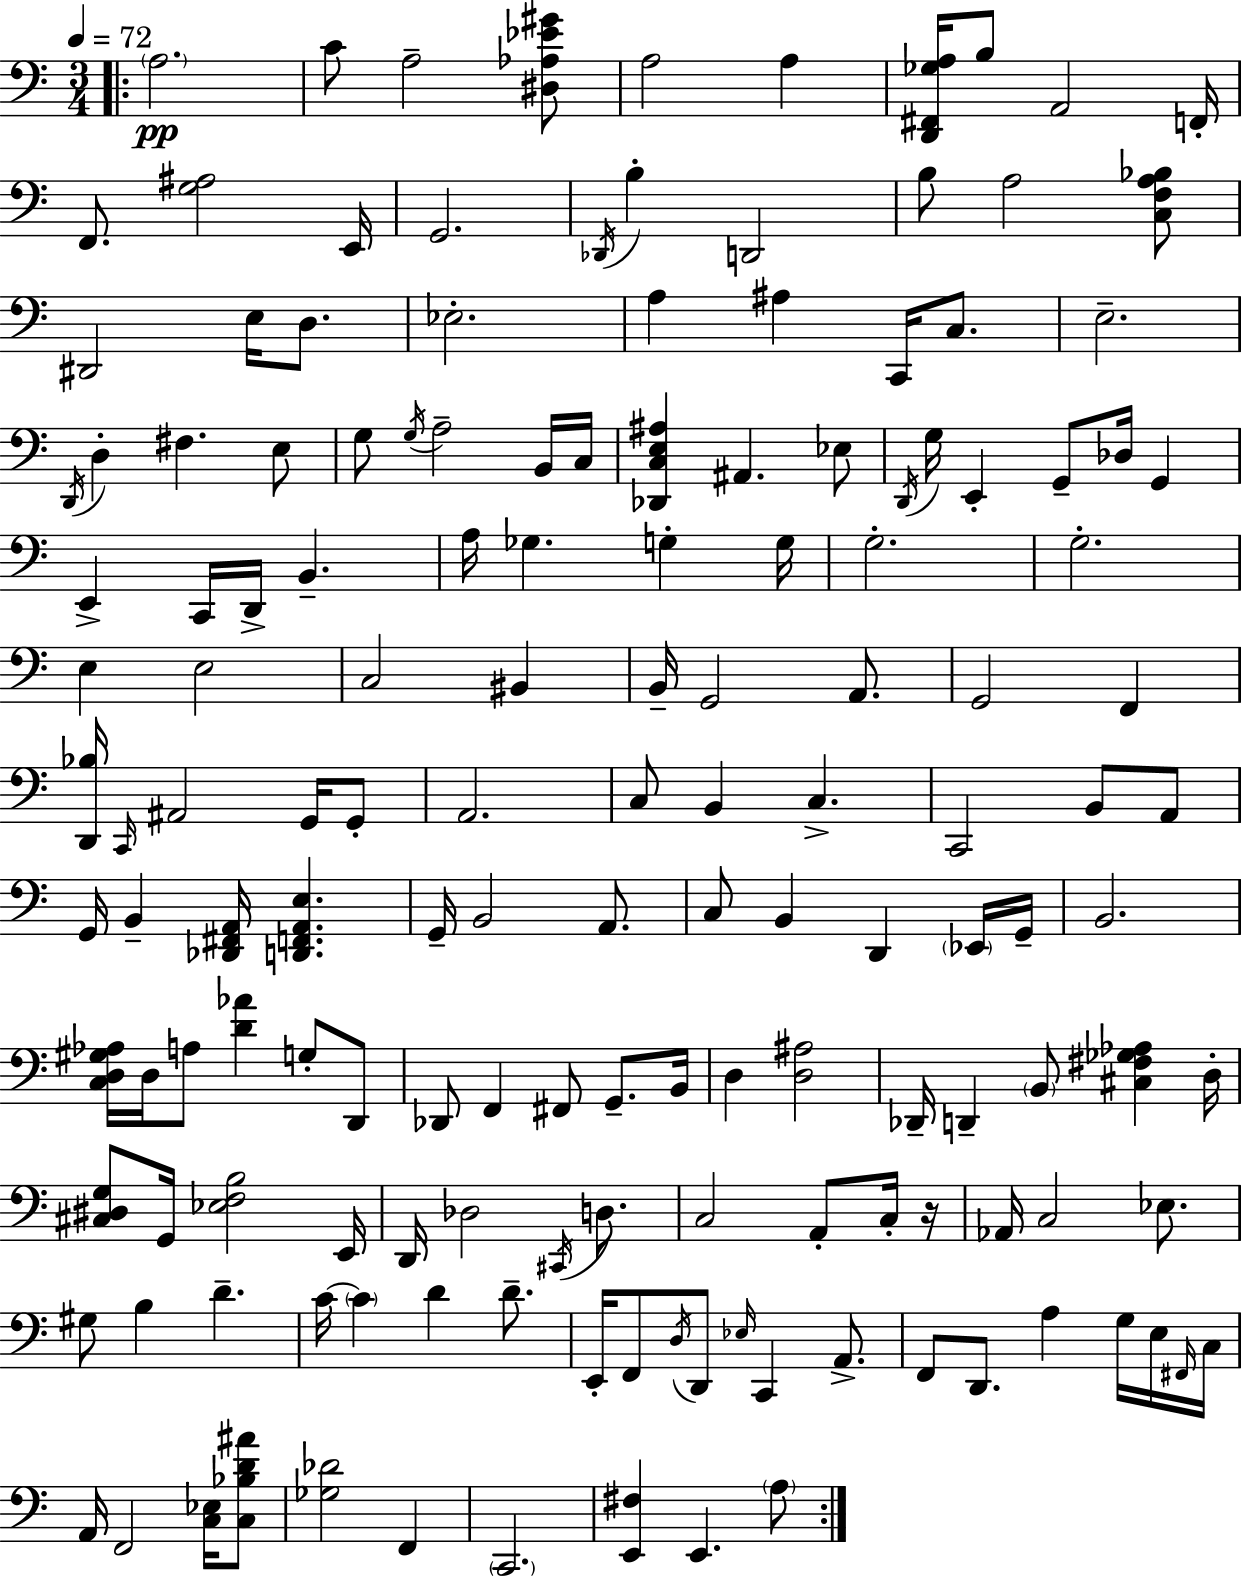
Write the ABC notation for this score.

X:1
T:
M:3/4
L:1/8
Q:1/4=72
K:C clef=bass
|: !pp!A,6 | C !tenuto!A,4 [^D,_A,_E^G] | A,4 A,2 | [D,,^F,,_G,A,]/2 B, A,,4 .=F,,/2 |
F,,3/2 [G,^A,]4 E,,/2 | G,,6 | {/_D,,/2} .B,2 =D,,4 | B, A,4 [C,F,A,_B,] |
^D,,4 E,/2 =D,3/2 | ._E,6 | A,2 ^A,2 C,,/2 C,3/2 | !tenuto!E,6 |
{/D,,/2} .D,2 ^F,3 E, | G, {/G,/2} !tenuto!A,4 B,,/2 C,/2 | [_D,,C,E,^A,]2 ^A,,3 _E, | {/D,,/2} G,/2 .E,,2 !tenuto!G,, _D,/2 G,,2 |
!accent!E,,2 C,,/2 !accent!D,,/2 !tenuto!B,,3 | A,/2 _G,3 .=G,2 =G,/2 | .G,6 | .G,6 |
E,2 E,4 | C,4 ^B,,2 | !tenuto!B,,/2 G,,4 A,,3/2 | G,,4 F,,2 |
[D,,_B,]/2 {C,,/2} ^A,,4 G,,/2 .G,, | A,,6 | C, B,,2 !accent!C,3 | C,,4 B,, A,, |
G,,/2 !tenuto!B,,2 [_D,,^F,,A,,]/2 [=D,,=F,,A,,E,]3 | !tenuto!G,,/2 B,,4 A,,3/2 | C, B,,2 D,,2 _E,,/2 !tenuto!G,,/2 | B,,6 |
[C,D,^G,_A,]/2 D,/2 =A, [D_A]2 .=G, D,, | _D,, F,,2 ^F,, !tenuto!G,,3/2 B,,/2 | D,2 [D,^A,]4 | !tenuto!_D,,/2 !tenuto!=D,,2 B,, [^C,^F,_G,_A,]2 .=D,/2 |
[^C,^D,G,] G,,/2 [_E,F,B,]4 =E,,/2 | D,,/2 _D,4 {/^C,,/2} =D,3/2 | C,4 .A,, .C,/2 z/2 | _A,,/2 C,4 _E,3/2 |
^G, B,2 !tenuto!D3 | C/2- C2 D2 !tenuto!D3/2 | .E,,/2 F,, {/D,/2} D,, {_E,/2} C,,2 !accent!A,,3/2 | F,, D,,3/2 A,2 G,/2 E,/2 {^F,,/2} C,/2 |
A,,/2 F,,4 [C,_E,]/2 [C,_B,D^A] | [_G,_D]4 F,,2 | C,,6 | [E,,^F,]2 E,,3 A, :|